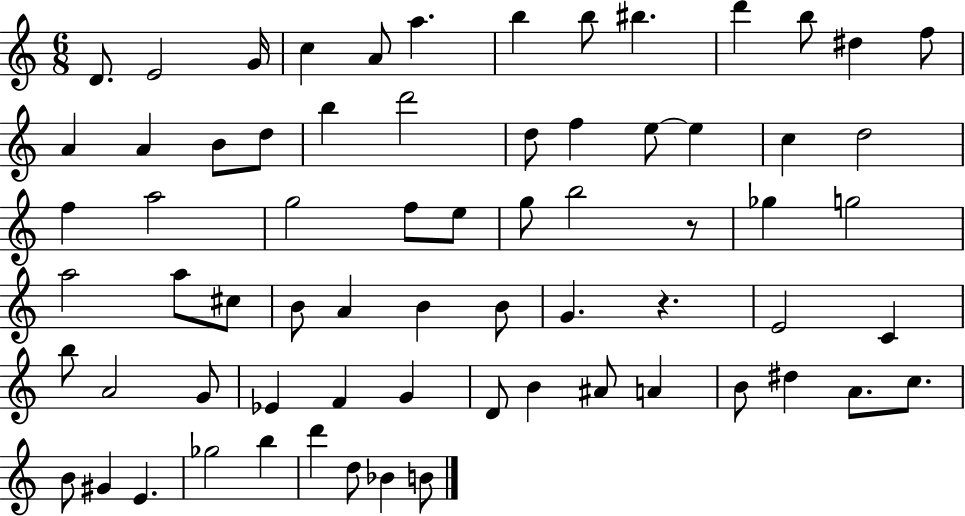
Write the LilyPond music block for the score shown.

{
  \clef treble
  \numericTimeSignature
  \time 6/8
  \key c \major
  d'8. e'2 g'16 | c''4 a'8 a''4. | b''4 b''8 bis''4. | d'''4 b''8 dis''4 f''8 | \break a'4 a'4 b'8 d''8 | b''4 d'''2 | d''8 f''4 e''8~ e''4 | c''4 d''2 | \break f''4 a''2 | g''2 f''8 e''8 | g''8 b''2 r8 | ges''4 g''2 | \break a''2 a''8 cis''8 | b'8 a'4 b'4 b'8 | g'4. r4. | e'2 c'4 | \break b''8 a'2 g'8 | ees'4 f'4 g'4 | d'8 b'4 ais'8 a'4 | b'8 dis''4 a'8. c''8. | \break b'8 gis'4 e'4. | ges''2 b''4 | d'''4 d''8 bes'4 b'8 | \bar "|."
}